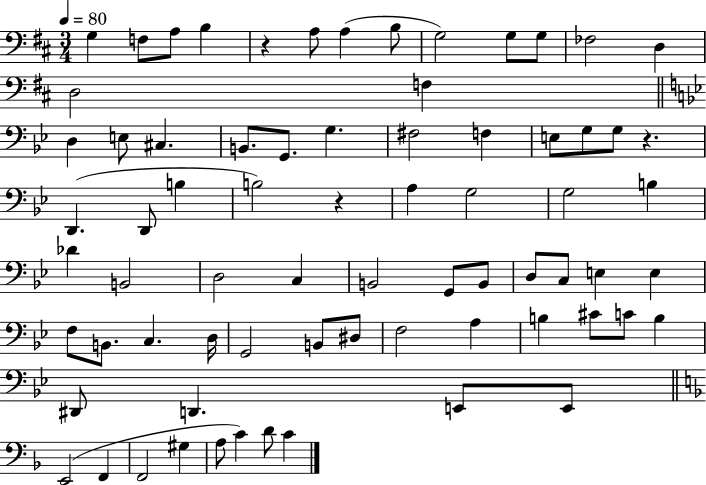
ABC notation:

X:1
T:
M:3/4
L:1/8
Q:1/4=80
K:D clef=bass
G,2 =F, A, B,2 | z2 A, (A,2 B, | G,4) G, G, | _F,4 D,2 |
D,4 =F,2 ||
K:Bb clef=bass
D,2 =E, ^C,3 | =B,,3/2 G,,3/2 G,3 | ^F,4 =F,2 | =E, G, G, z3 |
(D,,3 D,, =B,2 | =B,4) z2 | A,2 G,4 | G,4 =B,2 |
_D2 =B,,4 | D,4 C,2 | =B,,4 G,, =B,, | D, C, =E,2 =E,2 |
F, =B,,3/2 C,3 D,/2 | G,,4 =B,, ^D, | F,4 A,2 | =B,2 ^C =C =B,2 |
^D,, =D,,3 =E,, =E,, ||
K:F clef=bass
(E,,4 F,,2 | F,,4 ^G,2 | A, C2) D C2 |]